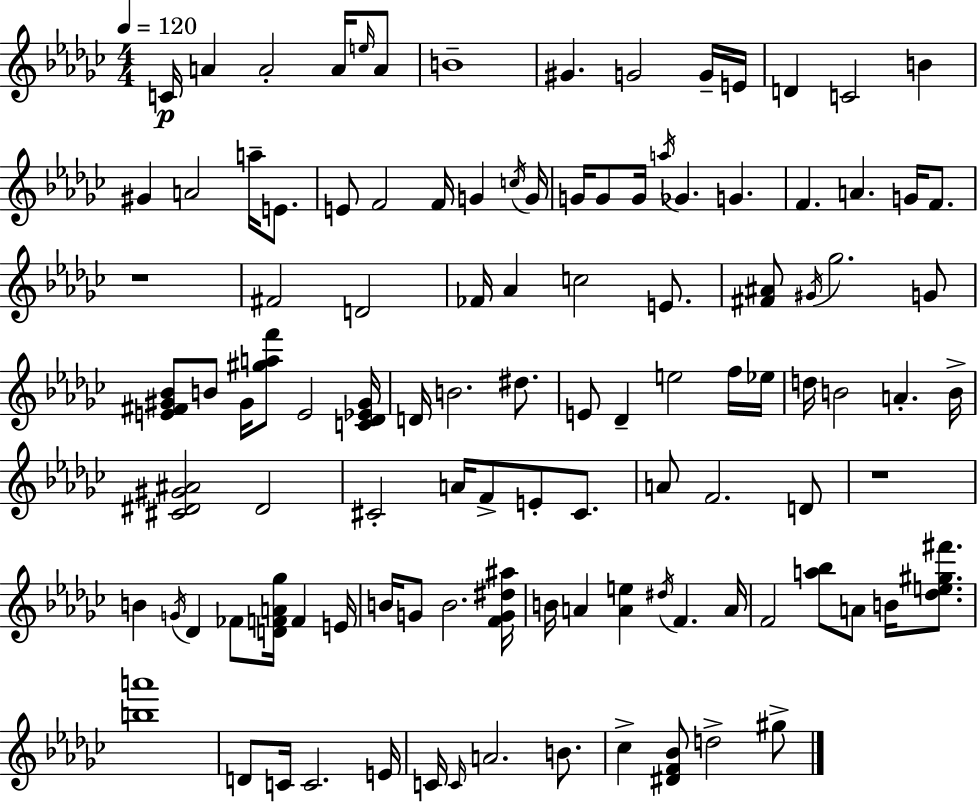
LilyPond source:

{
  \clef treble
  \numericTimeSignature
  \time 4/4
  \key ees \minor
  \tempo 4 = 120
  c'16\p a'4 a'2-. a'16 \grace { e''16 } a'8 | b'1-- | gis'4. g'2 g'16-- e'16 | d'4 c'2 b'4 | \break gis'4 a'2 a''16-- e'8. | e'8 f'2 f'16 g'4 \acciaccatura { c''16 } g'16 | g'16 g'8 g'16 \acciaccatura { a''16 } ges'4. g'4. | f'4. a'4. g'16 f'8. | \break r1 | fis'2 d'2 | fes'16 aes'4 c''2 e'8. | <fis' ais'>8 \acciaccatura { gis'16 } ges''2. g'8 | \break <e' fis' gis' bes'>8 b'8 gis'16 <gis'' a'' f'''>8 e'2 <c' des' ees' gis'>16 | d'16 b'2. dis''8. | e'8 des'4-- e''2 f''16 ees''16 | d''16 b'2 a'4.-. b'16-> | \break <cis' dis' gis' ais'>2 dis'2 | cis'2-. a'16 f'8-> e'8-. cis'8. | a'8 f'2. d'8 | r1 | \break b'4 \acciaccatura { g'16 } des'4 fes'8 <d' f' a' ges''>16 f'4 e'16 | b'16 g'8 b'2. <f' g' dis'' ais''>16 | b'16 a'4 <a' e''>4 \acciaccatura { dis''16 } f'4. a'16 | f'2 <a'' bes''>8 a'8 b'16 <des'' e'' gis'' fis'''>8. | \break <b'' a'''>1 | d'8 c'16 c'2. e'16 | c'16 \grace { c'16 } a'2. b'8. | ces''4-> <dis' f' bes'>8 d''2-> gis''8-> | \break \bar "|."
}